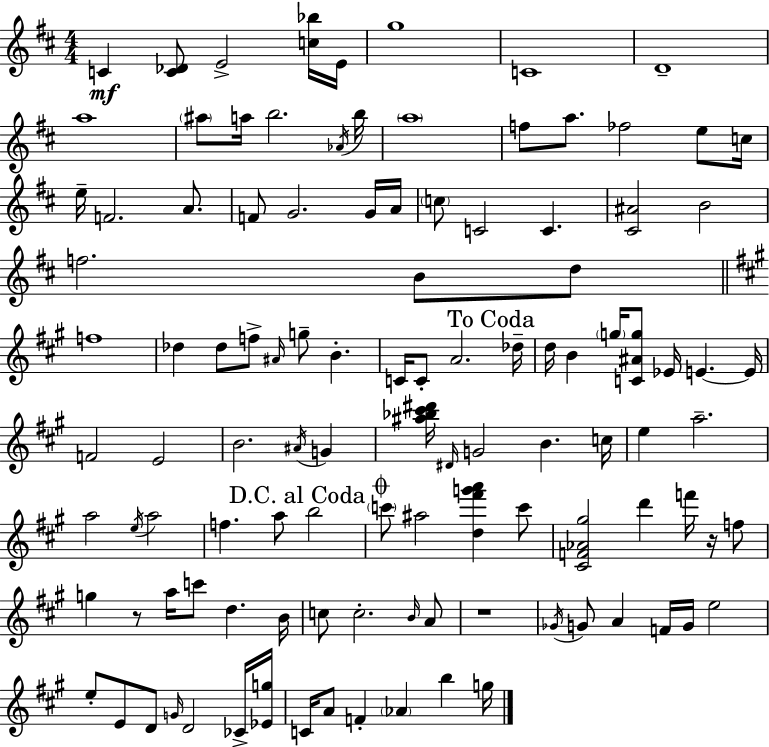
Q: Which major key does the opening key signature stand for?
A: D major